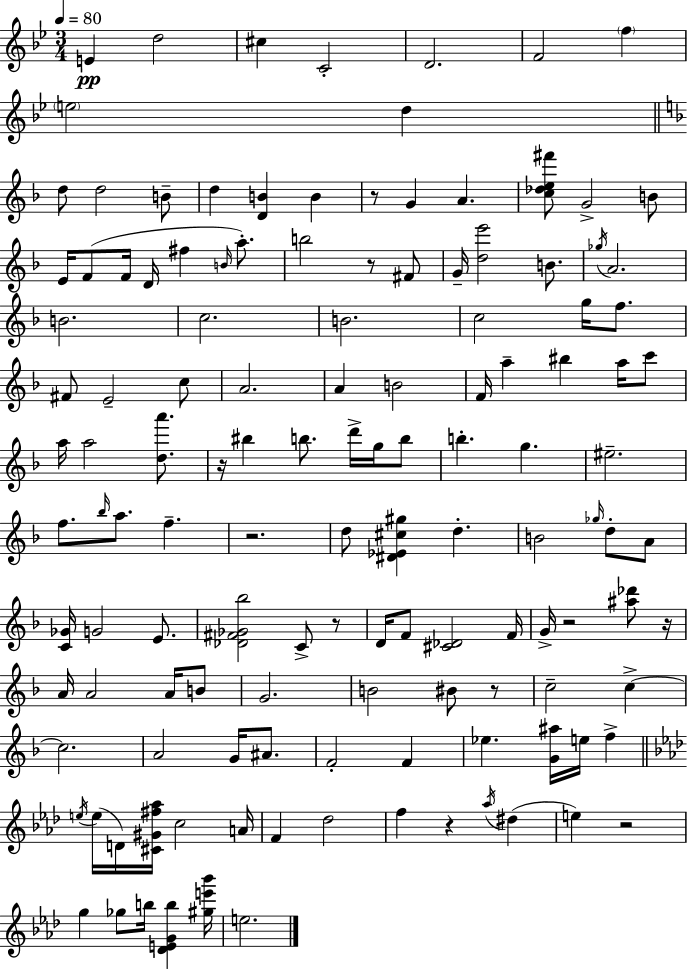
{
  \clef treble
  \numericTimeSignature
  \time 3/4
  \key g \minor
  \tempo 4 = 80
  e'4\pp d''2 | cis''4 c'2-. | d'2. | f'2 \parenthesize f''4 | \break \parenthesize e''2 d''4 | \bar "||" \break \key d \minor d''8 d''2 b'8-- | d''4 <d' b'>4 b'4 | r8 g'4 a'4. | <c'' des'' e'' fis'''>8 g'2-> b'8 | \break e'16 f'8( f'16 d'16 fis''4 \grace { b'16 }) a''8.-. | b''2 r8 fis'8 | g'16-- <d'' e'''>2 b'8. | \acciaccatura { ges''16 } a'2. | \break b'2. | c''2. | b'2. | c''2 g''16 f''8. | \break fis'8 e'2-- c''8 | a'2. | a'4 b'2 | f'16 a''4-- bis''4 a''16 c'''8 | \break a''16 a''2 <d'' a'''>8. | r16 bis''4 b''8. d'''16-> g''16 b''8 | b''4.-. g''4. | eis''2.-- | \break f''8. \grace { bes''16 } a''8. f''4.-- | r2. | d''8 <dis' ees' cis'' gis''>4 d''4.-. | b'2 \grace { ges''16 } d''8-. a'8 | \break <c' ges'>16 g'2 e'8. | <des' fis' ges' bes''>2 c'8-> r8 | d'16 f'8 <cis' des'>2 f'16 | g'16-> r2 <ais'' des'''>8 r16 | \break a'16 a'2 a'16 b'8 | g'2. | b'2 bis'8 r8 | c''2-- c''4->~ | \break c''2. | a'2 g'16 ais'8. | f'2-. f'4 | ees''4. <g' ais''>16 e''16 f''4-> | \break \bar "||" \break \key aes \major \acciaccatura { e''16 }( e''16 d'16) <cis' gis' fis'' aes''>16 c''2 a'16 | f'4 des''2 | f''4 r4 \acciaccatura { aes''16 }( dis''4 | e''4) r2 | \break g''4 ges''8 b''16 <des' e' g' b''>4 <gis'' e''' bes'''>16 | e''2. | \bar "|."
}